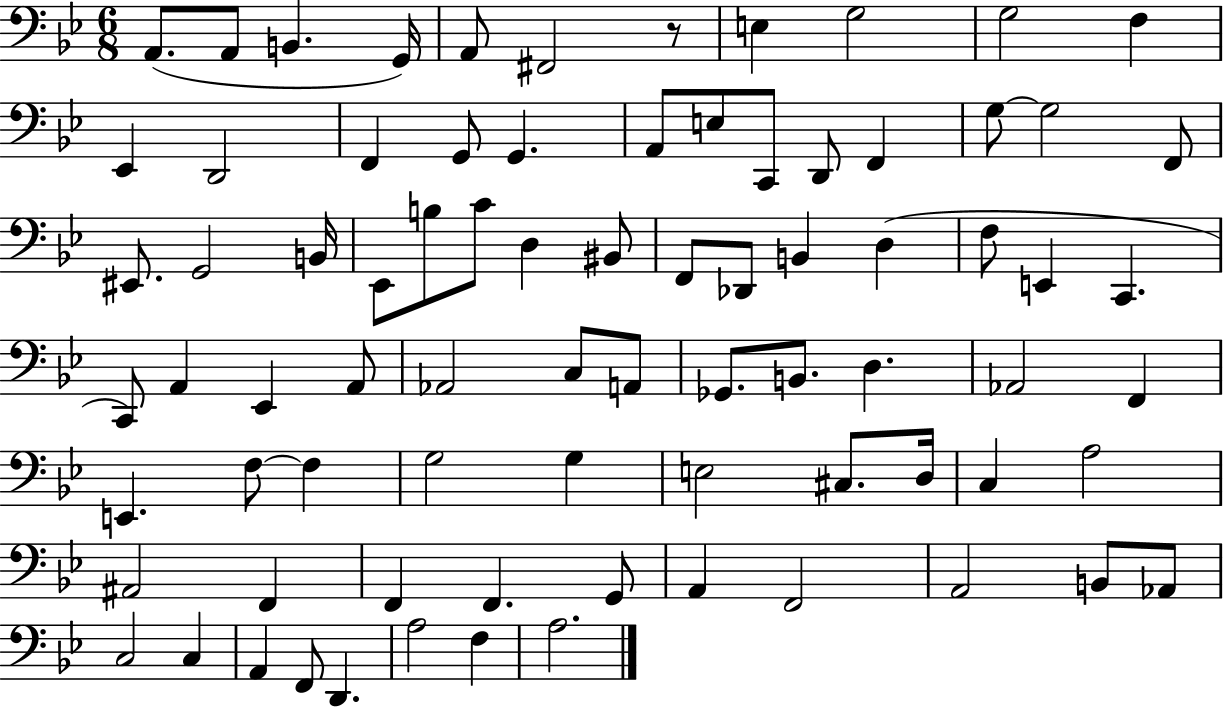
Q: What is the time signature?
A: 6/8